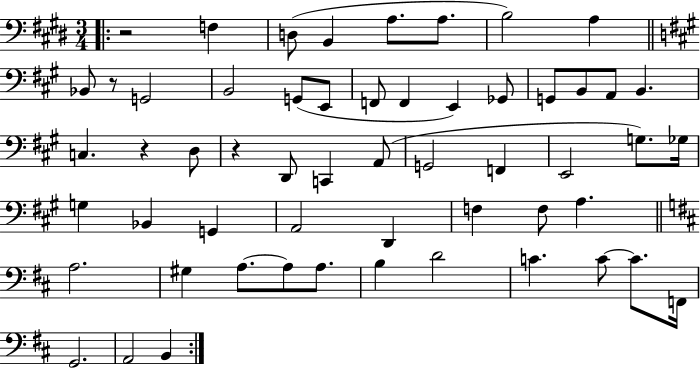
{
  \clef bass
  \numericTimeSignature
  \time 3/4
  \key e \major
  \repeat volta 2 { \bar ".|:" r2 f4 | d8( b,4 a8. a8. | b2) a4 | \bar "||" \break \key a \major bes,8 r8 g,2 | b,2 g,8( e,8 | f,8 f,4 e,4) ges,8 | g,8 b,8 a,8 b,4. | \break c4. r4 d8 | r4 d,8 c,4 a,8( | g,2 f,4 | e,2 g8.) ges16 | \break g4 bes,4 g,4 | a,2 d,4 | f4 f8 a4. | \bar "||" \break \key d \major a2. | gis4 a8.~ a8 a8. | b4 d'2 | c'4. c'8~ c'8. f,16 | \break g,2. | a,2 b,4 | }
}